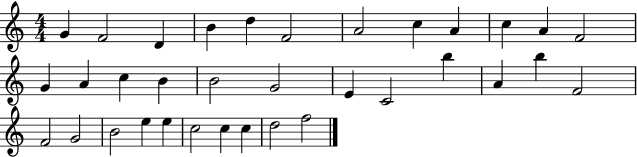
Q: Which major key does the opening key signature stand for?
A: C major